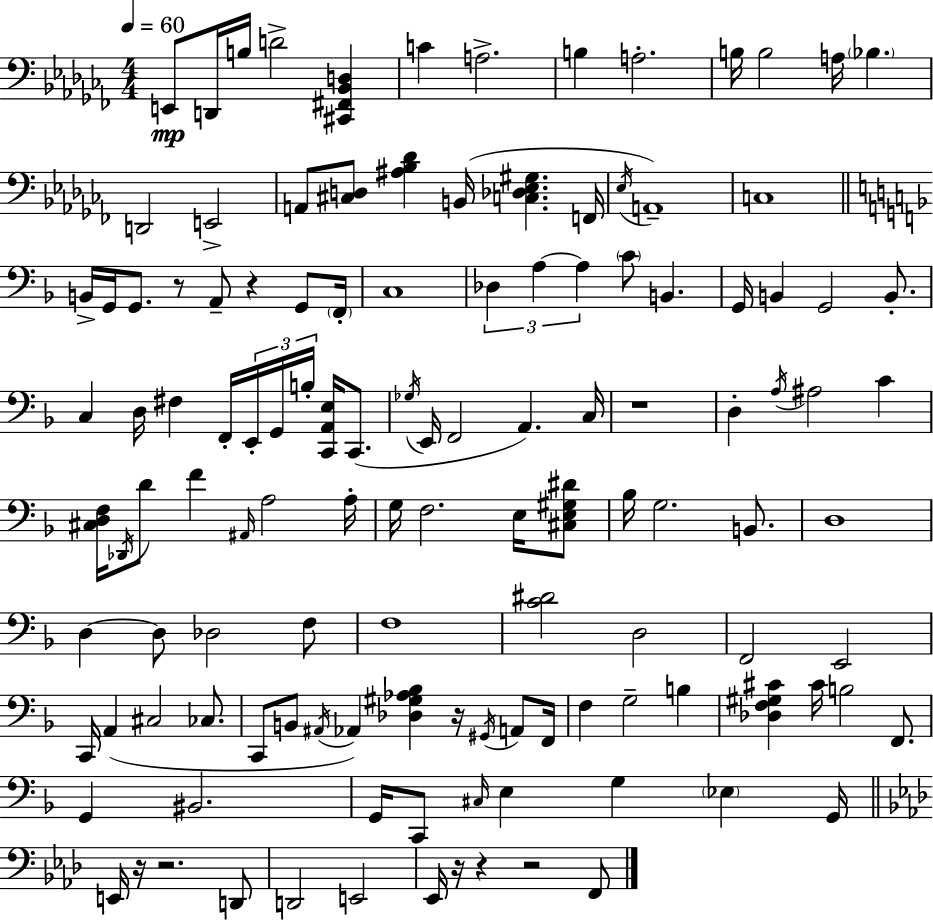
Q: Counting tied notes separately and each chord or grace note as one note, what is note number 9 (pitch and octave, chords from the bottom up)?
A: A3